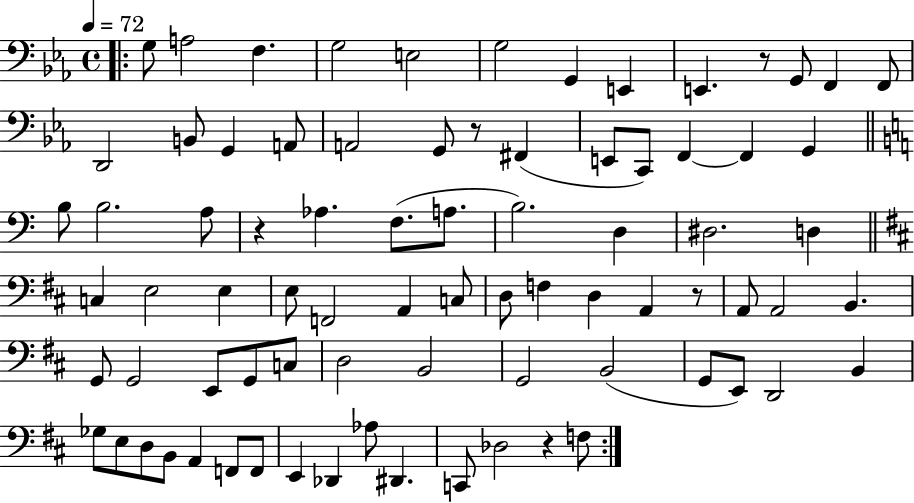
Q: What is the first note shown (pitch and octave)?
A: G3